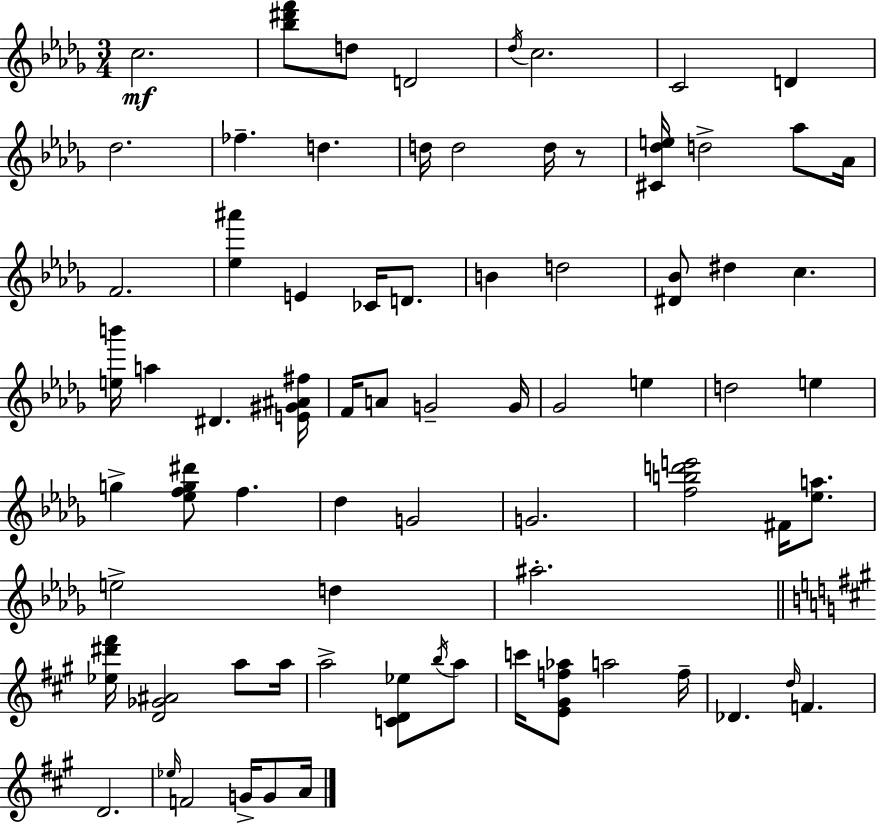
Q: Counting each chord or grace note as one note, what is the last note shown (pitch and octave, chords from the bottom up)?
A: A4